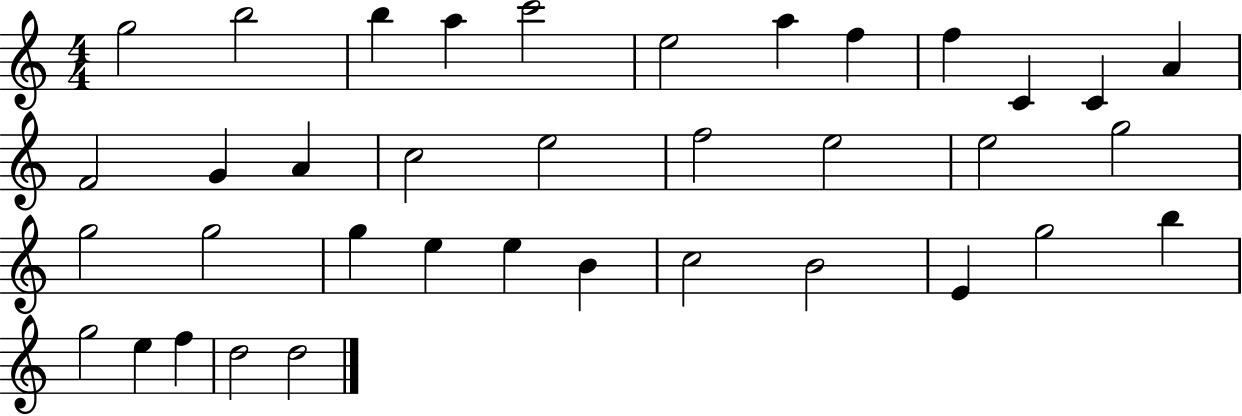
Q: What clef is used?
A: treble